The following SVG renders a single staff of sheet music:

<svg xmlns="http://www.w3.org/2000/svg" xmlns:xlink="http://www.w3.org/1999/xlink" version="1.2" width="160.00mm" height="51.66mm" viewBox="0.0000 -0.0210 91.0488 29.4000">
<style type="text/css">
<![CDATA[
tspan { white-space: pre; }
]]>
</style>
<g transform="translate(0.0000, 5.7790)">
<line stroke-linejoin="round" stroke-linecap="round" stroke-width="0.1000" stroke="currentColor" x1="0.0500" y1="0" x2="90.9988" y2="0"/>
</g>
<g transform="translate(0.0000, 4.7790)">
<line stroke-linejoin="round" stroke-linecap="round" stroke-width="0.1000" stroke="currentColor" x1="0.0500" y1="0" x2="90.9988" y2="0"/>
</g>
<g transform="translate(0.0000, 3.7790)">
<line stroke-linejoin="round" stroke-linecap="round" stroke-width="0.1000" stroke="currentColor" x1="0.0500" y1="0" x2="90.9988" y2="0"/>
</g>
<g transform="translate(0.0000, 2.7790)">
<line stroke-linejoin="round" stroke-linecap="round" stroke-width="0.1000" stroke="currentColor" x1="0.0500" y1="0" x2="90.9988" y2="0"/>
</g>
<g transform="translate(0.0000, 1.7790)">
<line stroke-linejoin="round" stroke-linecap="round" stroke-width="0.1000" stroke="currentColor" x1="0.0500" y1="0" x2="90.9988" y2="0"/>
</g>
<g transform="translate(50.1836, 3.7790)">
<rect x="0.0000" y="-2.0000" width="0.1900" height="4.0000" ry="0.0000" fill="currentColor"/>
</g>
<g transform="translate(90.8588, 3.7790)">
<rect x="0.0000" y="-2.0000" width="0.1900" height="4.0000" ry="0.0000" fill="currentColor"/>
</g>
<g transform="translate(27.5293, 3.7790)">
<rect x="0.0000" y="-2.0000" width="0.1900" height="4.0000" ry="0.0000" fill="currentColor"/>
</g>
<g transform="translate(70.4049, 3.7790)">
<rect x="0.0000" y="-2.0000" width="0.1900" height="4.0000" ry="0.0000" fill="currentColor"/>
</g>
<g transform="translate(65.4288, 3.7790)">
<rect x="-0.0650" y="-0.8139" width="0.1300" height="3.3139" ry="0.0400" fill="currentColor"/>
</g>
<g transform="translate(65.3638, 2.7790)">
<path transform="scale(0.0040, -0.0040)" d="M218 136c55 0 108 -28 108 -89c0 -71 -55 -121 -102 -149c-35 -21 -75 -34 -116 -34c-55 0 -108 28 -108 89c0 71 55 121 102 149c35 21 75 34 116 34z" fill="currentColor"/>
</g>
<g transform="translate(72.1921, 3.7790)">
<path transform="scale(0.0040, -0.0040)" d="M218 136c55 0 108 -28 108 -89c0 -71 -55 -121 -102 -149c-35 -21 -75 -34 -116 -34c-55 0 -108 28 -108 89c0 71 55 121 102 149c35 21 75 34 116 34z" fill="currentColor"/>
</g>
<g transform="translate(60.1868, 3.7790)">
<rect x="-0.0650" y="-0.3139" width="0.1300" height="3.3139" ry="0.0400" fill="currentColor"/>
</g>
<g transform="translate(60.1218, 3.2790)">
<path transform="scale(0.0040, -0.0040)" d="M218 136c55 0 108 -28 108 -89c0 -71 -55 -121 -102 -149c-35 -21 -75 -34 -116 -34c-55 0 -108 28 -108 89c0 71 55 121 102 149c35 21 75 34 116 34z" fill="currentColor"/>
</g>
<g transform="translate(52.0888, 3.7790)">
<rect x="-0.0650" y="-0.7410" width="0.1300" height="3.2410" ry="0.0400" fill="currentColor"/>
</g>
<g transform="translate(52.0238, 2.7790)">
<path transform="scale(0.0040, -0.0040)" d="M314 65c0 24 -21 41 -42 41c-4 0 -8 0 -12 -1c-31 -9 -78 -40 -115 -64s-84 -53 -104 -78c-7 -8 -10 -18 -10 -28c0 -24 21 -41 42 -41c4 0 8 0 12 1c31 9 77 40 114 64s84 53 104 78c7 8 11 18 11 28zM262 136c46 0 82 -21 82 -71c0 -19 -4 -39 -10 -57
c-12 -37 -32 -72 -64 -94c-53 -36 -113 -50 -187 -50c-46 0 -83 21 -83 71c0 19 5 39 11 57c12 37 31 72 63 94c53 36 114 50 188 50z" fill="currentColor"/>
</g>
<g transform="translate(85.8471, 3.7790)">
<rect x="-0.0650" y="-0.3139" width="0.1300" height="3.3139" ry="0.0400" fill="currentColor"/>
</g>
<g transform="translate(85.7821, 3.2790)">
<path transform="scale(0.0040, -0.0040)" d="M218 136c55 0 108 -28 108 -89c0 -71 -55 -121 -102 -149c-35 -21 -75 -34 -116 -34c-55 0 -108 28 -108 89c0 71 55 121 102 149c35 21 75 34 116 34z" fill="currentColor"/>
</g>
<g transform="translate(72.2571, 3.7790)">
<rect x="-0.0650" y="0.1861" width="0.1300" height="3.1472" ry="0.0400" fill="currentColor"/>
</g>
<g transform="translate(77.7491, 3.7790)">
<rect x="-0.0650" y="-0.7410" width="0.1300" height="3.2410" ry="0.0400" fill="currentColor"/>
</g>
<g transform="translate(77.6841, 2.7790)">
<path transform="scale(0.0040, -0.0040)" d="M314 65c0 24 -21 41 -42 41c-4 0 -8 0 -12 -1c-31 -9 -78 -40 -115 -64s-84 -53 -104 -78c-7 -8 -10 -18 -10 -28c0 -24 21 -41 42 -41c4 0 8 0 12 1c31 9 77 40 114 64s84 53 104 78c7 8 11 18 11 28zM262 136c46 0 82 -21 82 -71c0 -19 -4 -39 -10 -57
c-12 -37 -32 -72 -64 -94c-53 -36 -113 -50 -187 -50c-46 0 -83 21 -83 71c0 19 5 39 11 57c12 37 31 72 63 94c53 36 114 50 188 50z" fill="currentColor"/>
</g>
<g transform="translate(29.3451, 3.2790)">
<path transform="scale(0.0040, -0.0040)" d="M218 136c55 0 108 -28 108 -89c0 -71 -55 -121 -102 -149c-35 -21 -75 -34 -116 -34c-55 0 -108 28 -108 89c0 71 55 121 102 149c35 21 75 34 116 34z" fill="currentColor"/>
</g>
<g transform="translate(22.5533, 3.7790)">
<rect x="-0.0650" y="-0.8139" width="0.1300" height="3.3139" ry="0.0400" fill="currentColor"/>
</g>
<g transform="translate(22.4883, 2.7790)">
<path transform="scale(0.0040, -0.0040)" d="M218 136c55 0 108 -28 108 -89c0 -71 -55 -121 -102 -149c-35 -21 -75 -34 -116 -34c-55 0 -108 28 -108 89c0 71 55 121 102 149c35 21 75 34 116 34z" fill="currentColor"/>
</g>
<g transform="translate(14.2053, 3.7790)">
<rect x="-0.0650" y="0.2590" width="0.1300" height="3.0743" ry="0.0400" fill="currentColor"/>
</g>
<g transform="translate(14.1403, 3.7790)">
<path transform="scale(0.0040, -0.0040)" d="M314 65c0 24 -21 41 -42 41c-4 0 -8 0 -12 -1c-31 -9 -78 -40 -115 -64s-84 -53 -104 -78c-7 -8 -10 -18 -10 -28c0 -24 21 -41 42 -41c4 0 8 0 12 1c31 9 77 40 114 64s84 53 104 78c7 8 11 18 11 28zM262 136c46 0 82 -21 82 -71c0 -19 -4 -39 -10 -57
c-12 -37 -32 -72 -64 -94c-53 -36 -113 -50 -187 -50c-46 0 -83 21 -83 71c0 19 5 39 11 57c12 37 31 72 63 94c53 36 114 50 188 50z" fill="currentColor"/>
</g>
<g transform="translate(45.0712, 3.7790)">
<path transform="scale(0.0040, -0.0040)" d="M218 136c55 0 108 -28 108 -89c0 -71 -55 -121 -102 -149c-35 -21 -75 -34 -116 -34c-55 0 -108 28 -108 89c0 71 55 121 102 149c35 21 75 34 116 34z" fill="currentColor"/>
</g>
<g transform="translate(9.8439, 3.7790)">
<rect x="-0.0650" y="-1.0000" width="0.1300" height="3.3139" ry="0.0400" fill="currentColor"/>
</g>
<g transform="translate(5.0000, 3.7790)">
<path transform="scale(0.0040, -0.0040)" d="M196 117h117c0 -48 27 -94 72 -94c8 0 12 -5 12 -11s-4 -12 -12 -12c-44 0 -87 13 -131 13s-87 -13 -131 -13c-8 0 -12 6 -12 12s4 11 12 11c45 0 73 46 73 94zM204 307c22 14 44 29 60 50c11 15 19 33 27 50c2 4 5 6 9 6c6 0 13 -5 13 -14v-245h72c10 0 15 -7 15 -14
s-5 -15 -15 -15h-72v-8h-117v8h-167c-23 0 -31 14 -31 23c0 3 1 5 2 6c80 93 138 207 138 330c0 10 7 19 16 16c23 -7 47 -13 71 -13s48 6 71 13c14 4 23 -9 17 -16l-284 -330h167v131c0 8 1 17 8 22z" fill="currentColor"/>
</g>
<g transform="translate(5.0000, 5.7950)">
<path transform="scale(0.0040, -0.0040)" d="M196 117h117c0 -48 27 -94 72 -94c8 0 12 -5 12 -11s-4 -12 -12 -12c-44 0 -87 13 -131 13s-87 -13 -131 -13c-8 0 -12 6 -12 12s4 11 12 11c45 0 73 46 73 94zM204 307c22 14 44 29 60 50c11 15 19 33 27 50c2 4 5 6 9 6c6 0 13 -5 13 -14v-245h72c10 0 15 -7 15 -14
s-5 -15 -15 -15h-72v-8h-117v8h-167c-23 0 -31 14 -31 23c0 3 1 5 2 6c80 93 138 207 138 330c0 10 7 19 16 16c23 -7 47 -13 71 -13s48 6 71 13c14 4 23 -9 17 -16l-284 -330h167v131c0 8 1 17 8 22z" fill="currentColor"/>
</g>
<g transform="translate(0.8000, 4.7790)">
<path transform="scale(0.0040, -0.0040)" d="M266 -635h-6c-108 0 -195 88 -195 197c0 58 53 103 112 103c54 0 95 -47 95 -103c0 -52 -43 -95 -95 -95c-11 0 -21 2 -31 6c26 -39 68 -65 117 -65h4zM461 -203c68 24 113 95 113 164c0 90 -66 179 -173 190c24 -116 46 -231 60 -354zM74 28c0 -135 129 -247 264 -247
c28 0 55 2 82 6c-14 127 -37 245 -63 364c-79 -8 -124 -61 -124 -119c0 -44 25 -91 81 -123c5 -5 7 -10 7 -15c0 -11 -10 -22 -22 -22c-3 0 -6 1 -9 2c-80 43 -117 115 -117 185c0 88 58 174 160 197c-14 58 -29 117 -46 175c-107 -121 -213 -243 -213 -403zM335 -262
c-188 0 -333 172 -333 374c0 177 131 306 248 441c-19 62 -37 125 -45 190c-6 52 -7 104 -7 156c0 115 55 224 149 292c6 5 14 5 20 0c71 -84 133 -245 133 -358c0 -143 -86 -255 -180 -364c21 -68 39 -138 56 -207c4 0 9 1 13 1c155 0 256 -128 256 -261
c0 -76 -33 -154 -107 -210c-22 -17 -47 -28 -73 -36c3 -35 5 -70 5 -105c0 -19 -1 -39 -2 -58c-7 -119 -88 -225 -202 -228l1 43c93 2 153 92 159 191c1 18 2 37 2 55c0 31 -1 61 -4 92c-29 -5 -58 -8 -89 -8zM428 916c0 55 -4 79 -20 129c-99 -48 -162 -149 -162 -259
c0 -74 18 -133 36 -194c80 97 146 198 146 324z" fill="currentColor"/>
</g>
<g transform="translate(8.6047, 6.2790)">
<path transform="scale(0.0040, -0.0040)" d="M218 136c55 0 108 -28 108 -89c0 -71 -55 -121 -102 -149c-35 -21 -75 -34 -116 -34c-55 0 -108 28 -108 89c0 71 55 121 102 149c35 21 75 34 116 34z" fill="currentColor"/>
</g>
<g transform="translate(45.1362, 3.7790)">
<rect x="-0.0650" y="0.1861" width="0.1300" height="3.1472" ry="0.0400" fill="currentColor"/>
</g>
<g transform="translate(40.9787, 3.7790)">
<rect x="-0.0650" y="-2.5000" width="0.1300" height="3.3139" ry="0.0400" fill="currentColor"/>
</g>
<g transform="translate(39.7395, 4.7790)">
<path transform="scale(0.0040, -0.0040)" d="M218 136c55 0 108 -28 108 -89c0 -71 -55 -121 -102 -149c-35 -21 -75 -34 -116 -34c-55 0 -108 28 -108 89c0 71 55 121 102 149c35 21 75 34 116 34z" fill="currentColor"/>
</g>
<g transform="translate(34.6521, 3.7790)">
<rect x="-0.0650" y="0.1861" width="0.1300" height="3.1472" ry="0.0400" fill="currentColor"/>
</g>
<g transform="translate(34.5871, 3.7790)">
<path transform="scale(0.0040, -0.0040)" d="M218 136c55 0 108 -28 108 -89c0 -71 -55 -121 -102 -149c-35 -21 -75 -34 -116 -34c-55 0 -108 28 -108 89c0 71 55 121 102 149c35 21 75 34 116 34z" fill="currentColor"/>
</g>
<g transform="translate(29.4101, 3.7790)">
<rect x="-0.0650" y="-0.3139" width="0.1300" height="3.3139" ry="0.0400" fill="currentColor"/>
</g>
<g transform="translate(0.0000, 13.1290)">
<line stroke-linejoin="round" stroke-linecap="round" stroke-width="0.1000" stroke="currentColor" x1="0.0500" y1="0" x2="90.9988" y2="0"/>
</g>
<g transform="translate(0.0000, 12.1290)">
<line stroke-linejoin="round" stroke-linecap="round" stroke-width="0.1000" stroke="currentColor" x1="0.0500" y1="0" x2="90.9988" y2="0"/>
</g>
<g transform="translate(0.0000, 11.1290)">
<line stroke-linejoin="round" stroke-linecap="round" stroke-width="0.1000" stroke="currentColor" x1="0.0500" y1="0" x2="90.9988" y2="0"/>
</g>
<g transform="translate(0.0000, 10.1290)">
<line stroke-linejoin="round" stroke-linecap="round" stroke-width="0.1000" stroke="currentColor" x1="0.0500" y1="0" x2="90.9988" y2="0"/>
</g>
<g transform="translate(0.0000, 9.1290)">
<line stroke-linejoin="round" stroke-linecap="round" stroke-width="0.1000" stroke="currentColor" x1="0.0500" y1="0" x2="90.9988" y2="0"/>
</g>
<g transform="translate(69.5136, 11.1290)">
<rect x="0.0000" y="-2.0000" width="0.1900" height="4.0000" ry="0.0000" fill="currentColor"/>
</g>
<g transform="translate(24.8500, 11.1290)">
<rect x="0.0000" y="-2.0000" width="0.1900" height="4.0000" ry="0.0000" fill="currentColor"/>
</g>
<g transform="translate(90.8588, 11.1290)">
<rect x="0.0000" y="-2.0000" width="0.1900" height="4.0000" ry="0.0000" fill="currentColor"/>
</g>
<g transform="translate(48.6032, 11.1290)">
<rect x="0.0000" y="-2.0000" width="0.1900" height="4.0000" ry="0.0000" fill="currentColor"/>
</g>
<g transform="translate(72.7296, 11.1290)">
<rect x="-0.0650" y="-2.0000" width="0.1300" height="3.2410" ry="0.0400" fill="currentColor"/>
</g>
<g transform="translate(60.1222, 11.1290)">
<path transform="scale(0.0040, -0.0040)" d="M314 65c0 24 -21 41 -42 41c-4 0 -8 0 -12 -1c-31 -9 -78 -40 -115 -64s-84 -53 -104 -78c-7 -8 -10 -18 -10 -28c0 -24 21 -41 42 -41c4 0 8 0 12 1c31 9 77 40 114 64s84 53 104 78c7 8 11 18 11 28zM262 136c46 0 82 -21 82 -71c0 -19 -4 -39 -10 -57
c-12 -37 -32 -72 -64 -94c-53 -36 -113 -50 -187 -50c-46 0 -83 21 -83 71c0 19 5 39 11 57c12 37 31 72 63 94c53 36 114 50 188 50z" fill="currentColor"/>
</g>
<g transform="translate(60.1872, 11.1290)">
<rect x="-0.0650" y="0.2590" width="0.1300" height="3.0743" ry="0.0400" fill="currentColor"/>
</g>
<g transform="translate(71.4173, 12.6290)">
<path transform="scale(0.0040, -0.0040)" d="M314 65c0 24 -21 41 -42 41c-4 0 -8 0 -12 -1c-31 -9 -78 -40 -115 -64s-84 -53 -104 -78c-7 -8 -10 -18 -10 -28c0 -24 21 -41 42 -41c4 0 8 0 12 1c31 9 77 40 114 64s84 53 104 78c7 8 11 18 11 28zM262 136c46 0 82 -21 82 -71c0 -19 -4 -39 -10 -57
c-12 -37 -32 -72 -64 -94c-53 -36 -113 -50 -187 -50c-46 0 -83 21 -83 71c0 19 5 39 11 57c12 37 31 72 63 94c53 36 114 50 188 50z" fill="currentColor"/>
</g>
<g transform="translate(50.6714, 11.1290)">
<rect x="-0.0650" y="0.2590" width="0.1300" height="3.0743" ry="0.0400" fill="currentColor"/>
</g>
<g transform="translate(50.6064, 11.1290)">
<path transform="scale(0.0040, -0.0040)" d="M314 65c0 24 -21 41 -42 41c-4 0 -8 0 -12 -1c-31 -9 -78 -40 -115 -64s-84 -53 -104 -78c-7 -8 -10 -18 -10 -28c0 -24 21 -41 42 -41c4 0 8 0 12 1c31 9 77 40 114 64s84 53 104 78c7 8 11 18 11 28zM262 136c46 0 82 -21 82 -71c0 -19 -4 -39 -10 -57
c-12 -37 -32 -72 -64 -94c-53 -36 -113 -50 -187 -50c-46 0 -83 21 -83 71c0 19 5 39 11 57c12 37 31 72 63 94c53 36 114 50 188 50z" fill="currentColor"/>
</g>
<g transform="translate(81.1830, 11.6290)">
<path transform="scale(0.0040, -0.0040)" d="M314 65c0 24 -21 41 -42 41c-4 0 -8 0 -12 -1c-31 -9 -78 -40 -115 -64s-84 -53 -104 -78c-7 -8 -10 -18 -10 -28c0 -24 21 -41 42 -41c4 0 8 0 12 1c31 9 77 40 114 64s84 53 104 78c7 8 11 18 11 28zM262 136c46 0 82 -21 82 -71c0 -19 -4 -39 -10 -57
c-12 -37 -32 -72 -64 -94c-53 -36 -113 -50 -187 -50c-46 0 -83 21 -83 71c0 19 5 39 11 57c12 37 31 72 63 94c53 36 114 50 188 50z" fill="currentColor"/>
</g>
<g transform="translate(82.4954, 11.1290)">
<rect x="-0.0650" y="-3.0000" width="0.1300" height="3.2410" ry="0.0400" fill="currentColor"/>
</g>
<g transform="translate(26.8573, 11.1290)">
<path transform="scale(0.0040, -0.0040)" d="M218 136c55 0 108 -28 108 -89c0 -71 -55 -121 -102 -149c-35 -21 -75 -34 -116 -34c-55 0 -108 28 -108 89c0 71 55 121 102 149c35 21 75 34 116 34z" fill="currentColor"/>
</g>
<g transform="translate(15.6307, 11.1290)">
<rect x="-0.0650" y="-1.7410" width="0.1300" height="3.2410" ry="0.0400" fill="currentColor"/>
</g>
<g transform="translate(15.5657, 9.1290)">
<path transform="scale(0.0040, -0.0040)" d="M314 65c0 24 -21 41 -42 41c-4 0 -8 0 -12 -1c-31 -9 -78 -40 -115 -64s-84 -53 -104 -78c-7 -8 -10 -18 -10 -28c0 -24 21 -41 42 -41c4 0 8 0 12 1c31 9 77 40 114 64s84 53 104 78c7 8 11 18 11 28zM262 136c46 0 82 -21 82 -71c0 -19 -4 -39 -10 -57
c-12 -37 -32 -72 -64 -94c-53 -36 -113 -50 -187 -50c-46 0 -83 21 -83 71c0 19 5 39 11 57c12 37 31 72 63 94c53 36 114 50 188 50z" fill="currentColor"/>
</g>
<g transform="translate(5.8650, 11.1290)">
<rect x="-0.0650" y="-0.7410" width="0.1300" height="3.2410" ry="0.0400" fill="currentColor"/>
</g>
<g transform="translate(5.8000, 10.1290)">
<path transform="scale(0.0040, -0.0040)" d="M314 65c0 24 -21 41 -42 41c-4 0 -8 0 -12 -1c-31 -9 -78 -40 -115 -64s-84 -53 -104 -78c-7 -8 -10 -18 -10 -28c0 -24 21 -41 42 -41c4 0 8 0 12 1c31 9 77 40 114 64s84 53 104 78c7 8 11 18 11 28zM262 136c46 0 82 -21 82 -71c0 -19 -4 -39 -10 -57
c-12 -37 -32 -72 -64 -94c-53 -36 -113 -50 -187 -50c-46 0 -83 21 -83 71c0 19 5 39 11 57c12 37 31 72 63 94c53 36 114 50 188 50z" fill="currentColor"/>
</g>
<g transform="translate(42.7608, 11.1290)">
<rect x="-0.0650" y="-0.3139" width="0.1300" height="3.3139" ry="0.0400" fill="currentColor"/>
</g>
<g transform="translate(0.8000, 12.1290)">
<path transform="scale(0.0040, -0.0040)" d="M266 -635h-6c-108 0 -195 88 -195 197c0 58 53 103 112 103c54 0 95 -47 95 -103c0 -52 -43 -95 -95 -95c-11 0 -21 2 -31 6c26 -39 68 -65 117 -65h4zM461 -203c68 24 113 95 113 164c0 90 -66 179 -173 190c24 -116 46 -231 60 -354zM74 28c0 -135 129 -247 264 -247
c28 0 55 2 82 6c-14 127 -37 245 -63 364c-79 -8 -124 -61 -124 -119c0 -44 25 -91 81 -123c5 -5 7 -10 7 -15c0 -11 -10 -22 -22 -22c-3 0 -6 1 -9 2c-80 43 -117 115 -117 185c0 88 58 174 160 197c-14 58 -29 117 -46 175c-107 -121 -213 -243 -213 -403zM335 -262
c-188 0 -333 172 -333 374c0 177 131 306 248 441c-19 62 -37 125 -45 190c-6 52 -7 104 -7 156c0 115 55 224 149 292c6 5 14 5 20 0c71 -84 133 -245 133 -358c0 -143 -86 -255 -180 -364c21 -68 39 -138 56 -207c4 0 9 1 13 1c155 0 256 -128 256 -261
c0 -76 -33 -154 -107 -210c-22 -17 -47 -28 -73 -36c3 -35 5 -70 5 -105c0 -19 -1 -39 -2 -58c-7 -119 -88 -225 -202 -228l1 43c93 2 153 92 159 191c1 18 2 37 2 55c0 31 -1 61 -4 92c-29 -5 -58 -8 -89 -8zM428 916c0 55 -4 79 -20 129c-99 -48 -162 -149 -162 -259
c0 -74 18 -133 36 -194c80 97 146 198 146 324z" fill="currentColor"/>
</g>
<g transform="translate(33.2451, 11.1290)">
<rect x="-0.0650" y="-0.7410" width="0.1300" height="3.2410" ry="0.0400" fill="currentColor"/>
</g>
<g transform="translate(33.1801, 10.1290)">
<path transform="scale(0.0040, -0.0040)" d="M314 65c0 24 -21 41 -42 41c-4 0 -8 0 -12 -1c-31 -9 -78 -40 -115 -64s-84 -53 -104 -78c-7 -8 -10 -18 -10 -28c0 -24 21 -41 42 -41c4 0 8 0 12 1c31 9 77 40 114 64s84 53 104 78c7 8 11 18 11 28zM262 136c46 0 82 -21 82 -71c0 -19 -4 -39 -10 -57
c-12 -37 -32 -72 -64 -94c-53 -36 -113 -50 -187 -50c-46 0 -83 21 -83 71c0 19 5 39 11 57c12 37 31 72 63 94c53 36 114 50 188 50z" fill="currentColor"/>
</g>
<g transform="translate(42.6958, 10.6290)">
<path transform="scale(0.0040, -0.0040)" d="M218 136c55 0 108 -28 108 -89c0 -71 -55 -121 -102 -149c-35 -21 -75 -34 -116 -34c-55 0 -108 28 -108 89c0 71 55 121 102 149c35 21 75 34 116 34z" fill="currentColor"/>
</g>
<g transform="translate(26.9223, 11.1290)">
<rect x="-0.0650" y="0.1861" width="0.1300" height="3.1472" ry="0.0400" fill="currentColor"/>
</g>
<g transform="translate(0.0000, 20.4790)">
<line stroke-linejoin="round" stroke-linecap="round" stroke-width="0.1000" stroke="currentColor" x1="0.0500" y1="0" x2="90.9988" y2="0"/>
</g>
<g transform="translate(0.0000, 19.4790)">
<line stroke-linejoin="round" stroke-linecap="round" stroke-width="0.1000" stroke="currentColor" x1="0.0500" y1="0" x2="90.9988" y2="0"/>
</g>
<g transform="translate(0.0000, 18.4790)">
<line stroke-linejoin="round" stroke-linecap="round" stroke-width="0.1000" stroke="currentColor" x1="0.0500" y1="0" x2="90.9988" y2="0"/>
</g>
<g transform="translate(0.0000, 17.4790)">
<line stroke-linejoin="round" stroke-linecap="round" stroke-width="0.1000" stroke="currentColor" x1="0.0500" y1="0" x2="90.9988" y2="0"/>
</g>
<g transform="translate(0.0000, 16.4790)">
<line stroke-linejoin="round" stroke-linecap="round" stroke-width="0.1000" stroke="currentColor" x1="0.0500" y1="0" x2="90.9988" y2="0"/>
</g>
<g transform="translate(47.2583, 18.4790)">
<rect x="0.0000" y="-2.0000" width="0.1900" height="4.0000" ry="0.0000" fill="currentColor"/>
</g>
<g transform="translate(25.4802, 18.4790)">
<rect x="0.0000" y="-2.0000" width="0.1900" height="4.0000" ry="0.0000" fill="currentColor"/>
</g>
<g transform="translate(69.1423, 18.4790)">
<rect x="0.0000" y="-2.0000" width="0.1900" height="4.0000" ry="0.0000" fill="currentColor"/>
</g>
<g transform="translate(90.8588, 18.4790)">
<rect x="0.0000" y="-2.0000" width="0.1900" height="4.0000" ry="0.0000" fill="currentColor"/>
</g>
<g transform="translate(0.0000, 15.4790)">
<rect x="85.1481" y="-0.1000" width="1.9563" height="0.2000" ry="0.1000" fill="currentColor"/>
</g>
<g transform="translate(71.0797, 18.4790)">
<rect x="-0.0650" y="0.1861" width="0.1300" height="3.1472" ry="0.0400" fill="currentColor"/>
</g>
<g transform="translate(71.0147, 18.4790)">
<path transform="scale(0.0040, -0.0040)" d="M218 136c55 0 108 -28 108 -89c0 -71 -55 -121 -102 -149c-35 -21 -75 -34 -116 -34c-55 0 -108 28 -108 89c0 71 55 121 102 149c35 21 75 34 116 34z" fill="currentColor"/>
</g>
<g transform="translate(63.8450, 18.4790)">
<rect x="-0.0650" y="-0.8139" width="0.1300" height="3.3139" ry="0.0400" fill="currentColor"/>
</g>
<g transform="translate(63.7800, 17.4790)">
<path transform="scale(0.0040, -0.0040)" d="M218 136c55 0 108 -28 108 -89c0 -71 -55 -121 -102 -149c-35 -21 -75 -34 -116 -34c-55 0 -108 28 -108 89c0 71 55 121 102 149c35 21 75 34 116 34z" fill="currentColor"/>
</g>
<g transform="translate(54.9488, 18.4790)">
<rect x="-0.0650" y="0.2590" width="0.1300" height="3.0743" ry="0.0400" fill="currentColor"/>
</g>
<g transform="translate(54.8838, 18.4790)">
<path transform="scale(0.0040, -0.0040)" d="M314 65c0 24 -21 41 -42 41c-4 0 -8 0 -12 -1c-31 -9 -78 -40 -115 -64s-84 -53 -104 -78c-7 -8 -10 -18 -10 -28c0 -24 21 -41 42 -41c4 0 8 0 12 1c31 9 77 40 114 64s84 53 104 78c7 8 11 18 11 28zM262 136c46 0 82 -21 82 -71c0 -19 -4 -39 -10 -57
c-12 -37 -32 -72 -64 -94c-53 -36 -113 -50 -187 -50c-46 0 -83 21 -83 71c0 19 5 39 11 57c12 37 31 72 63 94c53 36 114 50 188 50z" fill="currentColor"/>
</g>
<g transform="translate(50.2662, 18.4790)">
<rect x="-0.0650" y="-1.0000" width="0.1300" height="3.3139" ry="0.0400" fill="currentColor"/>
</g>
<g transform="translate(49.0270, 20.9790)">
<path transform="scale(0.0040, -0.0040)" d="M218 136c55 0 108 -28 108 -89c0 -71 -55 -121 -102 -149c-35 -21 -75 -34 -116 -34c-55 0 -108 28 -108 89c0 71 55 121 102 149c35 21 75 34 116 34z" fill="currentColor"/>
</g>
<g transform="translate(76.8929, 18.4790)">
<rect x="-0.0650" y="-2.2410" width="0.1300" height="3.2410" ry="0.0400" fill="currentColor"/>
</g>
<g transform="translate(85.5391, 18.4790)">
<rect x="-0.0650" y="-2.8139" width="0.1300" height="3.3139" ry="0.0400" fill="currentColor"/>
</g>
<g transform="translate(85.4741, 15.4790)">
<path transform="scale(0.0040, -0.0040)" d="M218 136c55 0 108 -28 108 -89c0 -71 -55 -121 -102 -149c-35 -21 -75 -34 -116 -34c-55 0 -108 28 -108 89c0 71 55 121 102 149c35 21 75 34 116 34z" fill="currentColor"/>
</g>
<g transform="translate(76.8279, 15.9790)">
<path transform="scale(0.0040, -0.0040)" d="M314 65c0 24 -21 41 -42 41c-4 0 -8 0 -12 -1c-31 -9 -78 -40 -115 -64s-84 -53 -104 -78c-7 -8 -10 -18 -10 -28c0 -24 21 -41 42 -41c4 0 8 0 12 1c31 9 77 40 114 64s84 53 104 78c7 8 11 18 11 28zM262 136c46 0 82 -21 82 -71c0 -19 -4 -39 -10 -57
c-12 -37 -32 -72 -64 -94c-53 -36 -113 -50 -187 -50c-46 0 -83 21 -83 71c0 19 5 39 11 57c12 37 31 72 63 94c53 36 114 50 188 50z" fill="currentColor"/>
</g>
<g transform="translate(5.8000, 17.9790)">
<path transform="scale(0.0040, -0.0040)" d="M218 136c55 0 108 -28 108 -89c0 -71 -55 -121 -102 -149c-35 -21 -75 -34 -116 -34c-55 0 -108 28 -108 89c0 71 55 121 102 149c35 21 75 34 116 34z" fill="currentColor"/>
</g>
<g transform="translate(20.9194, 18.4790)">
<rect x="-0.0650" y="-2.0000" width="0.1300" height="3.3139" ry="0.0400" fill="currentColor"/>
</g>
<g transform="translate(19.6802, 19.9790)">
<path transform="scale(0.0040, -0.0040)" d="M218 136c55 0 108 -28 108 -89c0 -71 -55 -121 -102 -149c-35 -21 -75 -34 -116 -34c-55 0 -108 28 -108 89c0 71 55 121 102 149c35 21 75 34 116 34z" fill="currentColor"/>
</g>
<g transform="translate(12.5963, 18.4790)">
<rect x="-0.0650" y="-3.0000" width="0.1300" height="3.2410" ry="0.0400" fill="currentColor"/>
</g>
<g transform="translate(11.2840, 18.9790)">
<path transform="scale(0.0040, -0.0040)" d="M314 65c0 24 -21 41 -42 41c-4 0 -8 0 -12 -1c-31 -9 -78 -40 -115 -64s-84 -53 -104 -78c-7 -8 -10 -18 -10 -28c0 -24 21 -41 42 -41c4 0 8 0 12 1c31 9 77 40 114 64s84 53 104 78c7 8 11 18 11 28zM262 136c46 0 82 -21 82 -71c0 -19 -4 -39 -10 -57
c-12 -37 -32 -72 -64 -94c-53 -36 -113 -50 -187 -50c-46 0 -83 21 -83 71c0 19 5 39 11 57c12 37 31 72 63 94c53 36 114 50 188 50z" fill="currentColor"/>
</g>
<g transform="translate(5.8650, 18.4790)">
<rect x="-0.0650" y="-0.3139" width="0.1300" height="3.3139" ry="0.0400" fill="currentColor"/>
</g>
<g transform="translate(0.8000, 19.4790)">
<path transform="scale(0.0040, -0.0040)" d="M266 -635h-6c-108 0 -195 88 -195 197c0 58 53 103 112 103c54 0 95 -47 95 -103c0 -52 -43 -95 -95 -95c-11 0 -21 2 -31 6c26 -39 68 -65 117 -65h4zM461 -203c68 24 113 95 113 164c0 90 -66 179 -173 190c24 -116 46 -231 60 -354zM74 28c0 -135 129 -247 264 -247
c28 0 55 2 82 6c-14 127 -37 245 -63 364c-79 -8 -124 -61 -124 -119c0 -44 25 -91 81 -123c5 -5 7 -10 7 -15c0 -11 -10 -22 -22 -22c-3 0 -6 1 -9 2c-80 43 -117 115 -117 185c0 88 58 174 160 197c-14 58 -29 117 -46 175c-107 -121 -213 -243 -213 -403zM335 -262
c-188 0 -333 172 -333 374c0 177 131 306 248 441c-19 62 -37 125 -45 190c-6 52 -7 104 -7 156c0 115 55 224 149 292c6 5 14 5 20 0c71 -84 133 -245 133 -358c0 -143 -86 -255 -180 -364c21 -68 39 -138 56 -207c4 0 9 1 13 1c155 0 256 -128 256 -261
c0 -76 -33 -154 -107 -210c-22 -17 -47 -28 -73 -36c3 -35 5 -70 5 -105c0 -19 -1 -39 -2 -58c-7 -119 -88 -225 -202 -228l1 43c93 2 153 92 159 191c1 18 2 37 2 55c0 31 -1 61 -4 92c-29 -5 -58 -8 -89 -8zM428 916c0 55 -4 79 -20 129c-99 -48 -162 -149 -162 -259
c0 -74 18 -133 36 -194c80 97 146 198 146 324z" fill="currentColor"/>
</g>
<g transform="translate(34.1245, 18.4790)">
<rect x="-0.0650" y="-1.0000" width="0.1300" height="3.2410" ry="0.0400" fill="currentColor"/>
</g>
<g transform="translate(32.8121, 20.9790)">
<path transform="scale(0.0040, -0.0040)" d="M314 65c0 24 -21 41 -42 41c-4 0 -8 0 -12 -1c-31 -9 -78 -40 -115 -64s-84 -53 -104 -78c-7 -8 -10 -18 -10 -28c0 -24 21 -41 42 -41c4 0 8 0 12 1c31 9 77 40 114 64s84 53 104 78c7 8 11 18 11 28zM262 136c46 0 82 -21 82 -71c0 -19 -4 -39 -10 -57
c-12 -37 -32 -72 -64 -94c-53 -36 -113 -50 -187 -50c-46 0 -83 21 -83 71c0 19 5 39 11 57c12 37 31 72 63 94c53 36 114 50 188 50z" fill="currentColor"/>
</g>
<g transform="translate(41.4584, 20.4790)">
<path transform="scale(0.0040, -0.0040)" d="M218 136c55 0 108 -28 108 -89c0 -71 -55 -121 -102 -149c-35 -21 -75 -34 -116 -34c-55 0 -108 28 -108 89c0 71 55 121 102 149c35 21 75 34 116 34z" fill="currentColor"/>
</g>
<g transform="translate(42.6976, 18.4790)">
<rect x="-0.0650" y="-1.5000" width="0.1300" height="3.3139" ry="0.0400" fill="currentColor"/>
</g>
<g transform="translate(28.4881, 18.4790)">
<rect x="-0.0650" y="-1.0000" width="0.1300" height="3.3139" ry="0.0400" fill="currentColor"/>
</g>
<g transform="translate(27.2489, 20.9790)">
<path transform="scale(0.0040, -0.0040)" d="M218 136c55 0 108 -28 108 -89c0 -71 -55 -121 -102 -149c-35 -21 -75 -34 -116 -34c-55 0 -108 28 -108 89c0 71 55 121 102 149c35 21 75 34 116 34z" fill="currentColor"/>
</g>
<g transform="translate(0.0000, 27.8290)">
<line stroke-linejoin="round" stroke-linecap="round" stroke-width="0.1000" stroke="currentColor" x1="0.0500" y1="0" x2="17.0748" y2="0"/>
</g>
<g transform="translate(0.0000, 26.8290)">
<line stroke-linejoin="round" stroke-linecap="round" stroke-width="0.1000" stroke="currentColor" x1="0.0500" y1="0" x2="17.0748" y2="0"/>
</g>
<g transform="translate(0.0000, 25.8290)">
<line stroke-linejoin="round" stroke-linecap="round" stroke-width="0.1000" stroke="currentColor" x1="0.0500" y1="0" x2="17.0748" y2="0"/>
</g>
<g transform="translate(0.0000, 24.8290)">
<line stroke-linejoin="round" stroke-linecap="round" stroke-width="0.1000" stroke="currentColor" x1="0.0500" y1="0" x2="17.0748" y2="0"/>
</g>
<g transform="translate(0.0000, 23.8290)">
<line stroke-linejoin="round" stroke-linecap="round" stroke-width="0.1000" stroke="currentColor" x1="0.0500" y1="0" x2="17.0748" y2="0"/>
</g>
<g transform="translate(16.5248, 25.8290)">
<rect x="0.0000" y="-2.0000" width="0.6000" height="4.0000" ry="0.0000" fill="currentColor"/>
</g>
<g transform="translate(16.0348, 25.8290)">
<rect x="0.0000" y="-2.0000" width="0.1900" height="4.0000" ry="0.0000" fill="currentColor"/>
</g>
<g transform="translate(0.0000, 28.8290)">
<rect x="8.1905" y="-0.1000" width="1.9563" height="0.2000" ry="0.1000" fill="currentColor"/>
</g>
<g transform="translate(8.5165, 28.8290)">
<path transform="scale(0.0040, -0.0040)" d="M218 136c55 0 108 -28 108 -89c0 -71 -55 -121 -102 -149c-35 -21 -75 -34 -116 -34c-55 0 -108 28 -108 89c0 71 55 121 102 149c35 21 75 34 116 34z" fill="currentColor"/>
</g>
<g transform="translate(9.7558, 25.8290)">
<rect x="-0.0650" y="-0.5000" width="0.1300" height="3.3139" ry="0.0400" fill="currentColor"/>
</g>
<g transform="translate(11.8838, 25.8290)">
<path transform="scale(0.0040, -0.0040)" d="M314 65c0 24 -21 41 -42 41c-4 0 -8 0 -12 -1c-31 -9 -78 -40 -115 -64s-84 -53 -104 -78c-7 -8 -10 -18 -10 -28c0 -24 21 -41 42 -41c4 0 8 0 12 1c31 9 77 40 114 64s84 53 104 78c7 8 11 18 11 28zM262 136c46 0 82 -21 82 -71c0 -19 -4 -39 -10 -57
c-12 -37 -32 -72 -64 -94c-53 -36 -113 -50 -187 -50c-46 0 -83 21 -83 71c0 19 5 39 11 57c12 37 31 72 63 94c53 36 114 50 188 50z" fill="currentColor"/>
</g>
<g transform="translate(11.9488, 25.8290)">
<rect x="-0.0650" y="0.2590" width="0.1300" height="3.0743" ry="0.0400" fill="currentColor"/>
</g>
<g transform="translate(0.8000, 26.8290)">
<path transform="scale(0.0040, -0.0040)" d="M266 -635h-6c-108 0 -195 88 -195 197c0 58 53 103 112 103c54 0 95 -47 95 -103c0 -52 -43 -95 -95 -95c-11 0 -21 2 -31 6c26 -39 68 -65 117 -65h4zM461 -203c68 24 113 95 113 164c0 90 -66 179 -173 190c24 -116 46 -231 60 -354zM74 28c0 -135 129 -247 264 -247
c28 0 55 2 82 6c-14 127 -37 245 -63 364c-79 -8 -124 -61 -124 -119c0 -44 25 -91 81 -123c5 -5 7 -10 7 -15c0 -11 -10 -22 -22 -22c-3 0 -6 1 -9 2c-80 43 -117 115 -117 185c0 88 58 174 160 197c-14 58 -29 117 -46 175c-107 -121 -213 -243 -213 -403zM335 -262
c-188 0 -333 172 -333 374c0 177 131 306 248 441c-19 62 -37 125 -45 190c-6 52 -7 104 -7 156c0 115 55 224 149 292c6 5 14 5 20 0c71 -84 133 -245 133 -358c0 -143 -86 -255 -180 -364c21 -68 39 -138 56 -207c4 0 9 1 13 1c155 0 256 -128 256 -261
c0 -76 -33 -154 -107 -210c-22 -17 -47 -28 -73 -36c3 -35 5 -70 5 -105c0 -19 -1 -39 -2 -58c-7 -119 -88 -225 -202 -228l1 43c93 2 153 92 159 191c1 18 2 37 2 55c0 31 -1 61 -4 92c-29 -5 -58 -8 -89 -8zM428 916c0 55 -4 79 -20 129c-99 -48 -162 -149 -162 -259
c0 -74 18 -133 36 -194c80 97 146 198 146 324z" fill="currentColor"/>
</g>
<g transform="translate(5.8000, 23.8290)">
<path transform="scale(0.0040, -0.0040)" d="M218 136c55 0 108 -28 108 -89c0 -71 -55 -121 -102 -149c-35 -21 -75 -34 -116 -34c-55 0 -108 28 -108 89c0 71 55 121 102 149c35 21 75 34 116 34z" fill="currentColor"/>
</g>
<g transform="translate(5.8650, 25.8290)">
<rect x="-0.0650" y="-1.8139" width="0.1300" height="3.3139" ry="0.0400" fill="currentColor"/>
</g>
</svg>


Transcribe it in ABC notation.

X:1
T:
M:4/4
L:1/8
K:C
D2 B4 d2 | c2 B2 G2 B2 | d4 c2 d2 | B2 d4 c2 |
d4 f4 | B2 d4 c2 | B4 B4 | F4 A4 |
c2 A4 F2 | D2 D4 E2 | D2 B4 d2 | B2 g4 a2 |
f2 C2 B4 |]